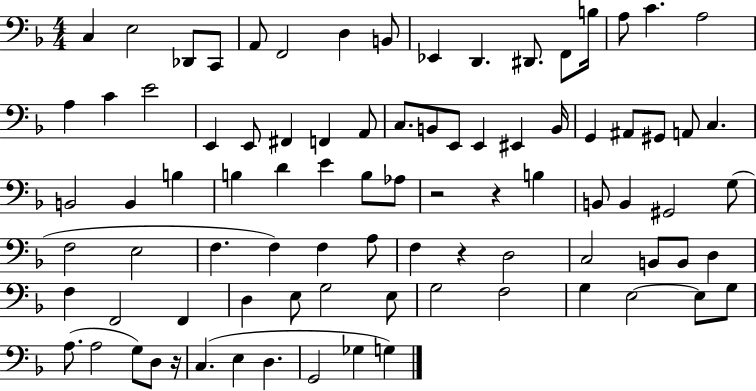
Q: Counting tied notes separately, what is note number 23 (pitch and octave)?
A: F2